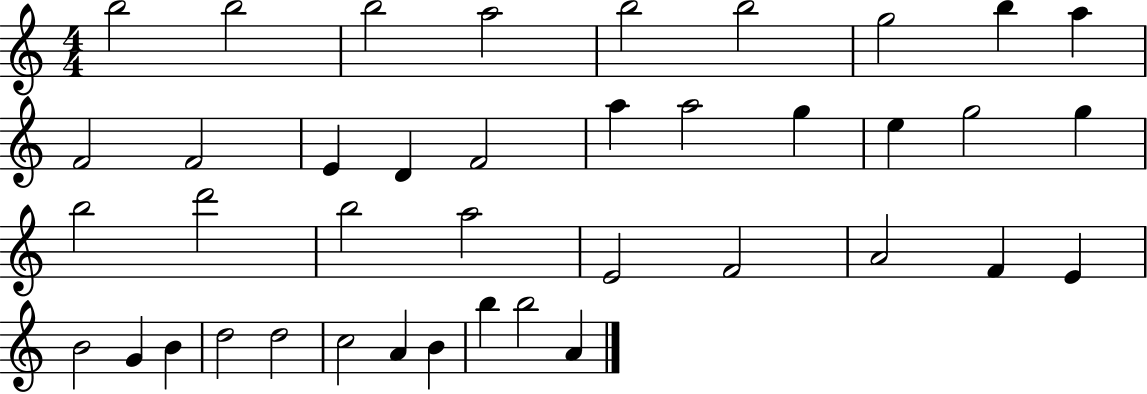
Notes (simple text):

B5/h B5/h B5/h A5/h B5/h B5/h G5/h B5/q A5/q F4/h F4/h E4/q D4/q F4/h A5/q A5/h G5/q E5/q G5/h G5/q B5/h D6/h B5/h A5/h E4/h F4/h A4/h F4/q E4/q B4/h G4/q B4/q D5/h D5/h C5/h A4/q B4/q B5/q B5/h A4/q